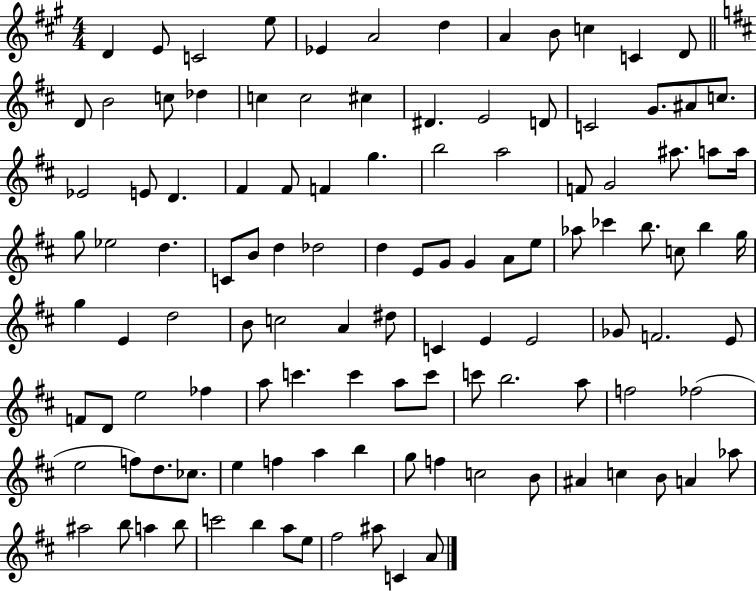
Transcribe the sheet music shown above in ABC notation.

X:1
T:
M:4/4
L:1/8
K:A
D2 E =C4 e | _E2 A4 d2 | A2 B =c2 =C2 D ||
K:Bm
D B4 =c _d2 | =c2 =c4 ^c2 | ^D3 E4 =D | =C4 G3/2 ^A =c3/2 |
_E4 =E D3 | F2 F =F2 g3 | b4 a4 | =F G4 ^a3/2 =a =a/2 |
g _e4 d3 | =C B d2 _d4 | d2 E G G2 A e | _a _c'2 b3/2 =c b2 g/2 |
g2 E2 d4 | B =c4 A2 ^d | =C2 E2 E4 | _G =F6 E |
=F D e4 _f2 | a =c'3 =c'2 a =c' | =c' b6 a | =f4 (_f4 |
e4 =f) d3/2 _c3/2 | e2 =f2 a2 b2 | g =f2 =c4 B | ^A2 =c2 B =A2 _a |
^a4 b =a2 b | =c'4 b2 a e | f4 ^a =C2 =A |]